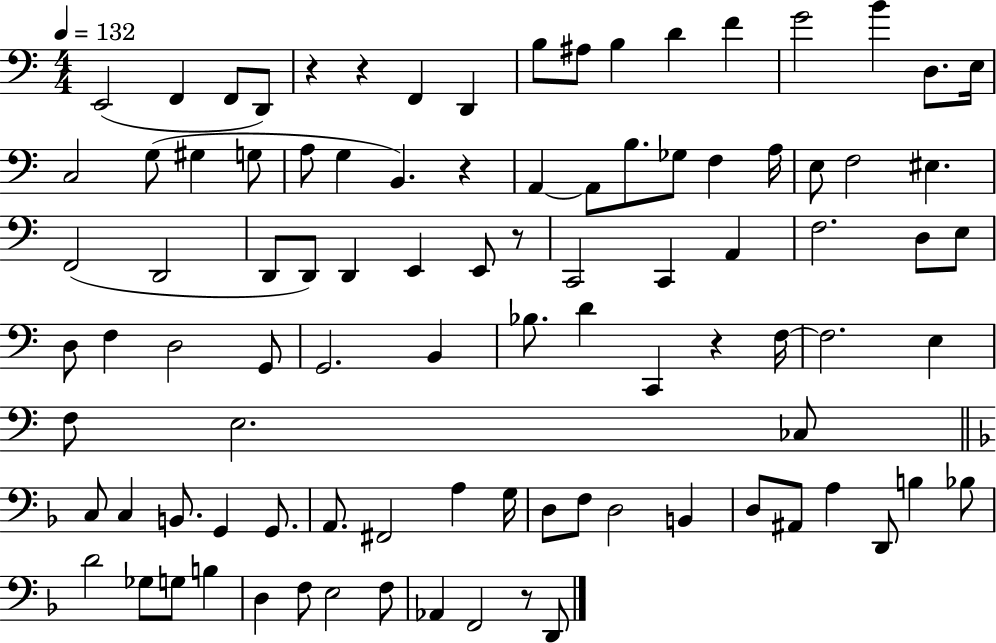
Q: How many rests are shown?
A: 6